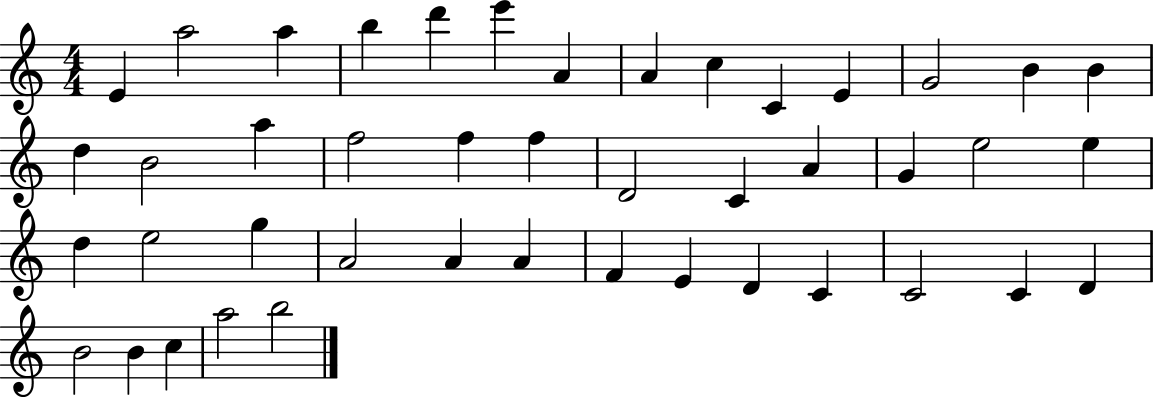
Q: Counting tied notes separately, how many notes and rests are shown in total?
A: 44